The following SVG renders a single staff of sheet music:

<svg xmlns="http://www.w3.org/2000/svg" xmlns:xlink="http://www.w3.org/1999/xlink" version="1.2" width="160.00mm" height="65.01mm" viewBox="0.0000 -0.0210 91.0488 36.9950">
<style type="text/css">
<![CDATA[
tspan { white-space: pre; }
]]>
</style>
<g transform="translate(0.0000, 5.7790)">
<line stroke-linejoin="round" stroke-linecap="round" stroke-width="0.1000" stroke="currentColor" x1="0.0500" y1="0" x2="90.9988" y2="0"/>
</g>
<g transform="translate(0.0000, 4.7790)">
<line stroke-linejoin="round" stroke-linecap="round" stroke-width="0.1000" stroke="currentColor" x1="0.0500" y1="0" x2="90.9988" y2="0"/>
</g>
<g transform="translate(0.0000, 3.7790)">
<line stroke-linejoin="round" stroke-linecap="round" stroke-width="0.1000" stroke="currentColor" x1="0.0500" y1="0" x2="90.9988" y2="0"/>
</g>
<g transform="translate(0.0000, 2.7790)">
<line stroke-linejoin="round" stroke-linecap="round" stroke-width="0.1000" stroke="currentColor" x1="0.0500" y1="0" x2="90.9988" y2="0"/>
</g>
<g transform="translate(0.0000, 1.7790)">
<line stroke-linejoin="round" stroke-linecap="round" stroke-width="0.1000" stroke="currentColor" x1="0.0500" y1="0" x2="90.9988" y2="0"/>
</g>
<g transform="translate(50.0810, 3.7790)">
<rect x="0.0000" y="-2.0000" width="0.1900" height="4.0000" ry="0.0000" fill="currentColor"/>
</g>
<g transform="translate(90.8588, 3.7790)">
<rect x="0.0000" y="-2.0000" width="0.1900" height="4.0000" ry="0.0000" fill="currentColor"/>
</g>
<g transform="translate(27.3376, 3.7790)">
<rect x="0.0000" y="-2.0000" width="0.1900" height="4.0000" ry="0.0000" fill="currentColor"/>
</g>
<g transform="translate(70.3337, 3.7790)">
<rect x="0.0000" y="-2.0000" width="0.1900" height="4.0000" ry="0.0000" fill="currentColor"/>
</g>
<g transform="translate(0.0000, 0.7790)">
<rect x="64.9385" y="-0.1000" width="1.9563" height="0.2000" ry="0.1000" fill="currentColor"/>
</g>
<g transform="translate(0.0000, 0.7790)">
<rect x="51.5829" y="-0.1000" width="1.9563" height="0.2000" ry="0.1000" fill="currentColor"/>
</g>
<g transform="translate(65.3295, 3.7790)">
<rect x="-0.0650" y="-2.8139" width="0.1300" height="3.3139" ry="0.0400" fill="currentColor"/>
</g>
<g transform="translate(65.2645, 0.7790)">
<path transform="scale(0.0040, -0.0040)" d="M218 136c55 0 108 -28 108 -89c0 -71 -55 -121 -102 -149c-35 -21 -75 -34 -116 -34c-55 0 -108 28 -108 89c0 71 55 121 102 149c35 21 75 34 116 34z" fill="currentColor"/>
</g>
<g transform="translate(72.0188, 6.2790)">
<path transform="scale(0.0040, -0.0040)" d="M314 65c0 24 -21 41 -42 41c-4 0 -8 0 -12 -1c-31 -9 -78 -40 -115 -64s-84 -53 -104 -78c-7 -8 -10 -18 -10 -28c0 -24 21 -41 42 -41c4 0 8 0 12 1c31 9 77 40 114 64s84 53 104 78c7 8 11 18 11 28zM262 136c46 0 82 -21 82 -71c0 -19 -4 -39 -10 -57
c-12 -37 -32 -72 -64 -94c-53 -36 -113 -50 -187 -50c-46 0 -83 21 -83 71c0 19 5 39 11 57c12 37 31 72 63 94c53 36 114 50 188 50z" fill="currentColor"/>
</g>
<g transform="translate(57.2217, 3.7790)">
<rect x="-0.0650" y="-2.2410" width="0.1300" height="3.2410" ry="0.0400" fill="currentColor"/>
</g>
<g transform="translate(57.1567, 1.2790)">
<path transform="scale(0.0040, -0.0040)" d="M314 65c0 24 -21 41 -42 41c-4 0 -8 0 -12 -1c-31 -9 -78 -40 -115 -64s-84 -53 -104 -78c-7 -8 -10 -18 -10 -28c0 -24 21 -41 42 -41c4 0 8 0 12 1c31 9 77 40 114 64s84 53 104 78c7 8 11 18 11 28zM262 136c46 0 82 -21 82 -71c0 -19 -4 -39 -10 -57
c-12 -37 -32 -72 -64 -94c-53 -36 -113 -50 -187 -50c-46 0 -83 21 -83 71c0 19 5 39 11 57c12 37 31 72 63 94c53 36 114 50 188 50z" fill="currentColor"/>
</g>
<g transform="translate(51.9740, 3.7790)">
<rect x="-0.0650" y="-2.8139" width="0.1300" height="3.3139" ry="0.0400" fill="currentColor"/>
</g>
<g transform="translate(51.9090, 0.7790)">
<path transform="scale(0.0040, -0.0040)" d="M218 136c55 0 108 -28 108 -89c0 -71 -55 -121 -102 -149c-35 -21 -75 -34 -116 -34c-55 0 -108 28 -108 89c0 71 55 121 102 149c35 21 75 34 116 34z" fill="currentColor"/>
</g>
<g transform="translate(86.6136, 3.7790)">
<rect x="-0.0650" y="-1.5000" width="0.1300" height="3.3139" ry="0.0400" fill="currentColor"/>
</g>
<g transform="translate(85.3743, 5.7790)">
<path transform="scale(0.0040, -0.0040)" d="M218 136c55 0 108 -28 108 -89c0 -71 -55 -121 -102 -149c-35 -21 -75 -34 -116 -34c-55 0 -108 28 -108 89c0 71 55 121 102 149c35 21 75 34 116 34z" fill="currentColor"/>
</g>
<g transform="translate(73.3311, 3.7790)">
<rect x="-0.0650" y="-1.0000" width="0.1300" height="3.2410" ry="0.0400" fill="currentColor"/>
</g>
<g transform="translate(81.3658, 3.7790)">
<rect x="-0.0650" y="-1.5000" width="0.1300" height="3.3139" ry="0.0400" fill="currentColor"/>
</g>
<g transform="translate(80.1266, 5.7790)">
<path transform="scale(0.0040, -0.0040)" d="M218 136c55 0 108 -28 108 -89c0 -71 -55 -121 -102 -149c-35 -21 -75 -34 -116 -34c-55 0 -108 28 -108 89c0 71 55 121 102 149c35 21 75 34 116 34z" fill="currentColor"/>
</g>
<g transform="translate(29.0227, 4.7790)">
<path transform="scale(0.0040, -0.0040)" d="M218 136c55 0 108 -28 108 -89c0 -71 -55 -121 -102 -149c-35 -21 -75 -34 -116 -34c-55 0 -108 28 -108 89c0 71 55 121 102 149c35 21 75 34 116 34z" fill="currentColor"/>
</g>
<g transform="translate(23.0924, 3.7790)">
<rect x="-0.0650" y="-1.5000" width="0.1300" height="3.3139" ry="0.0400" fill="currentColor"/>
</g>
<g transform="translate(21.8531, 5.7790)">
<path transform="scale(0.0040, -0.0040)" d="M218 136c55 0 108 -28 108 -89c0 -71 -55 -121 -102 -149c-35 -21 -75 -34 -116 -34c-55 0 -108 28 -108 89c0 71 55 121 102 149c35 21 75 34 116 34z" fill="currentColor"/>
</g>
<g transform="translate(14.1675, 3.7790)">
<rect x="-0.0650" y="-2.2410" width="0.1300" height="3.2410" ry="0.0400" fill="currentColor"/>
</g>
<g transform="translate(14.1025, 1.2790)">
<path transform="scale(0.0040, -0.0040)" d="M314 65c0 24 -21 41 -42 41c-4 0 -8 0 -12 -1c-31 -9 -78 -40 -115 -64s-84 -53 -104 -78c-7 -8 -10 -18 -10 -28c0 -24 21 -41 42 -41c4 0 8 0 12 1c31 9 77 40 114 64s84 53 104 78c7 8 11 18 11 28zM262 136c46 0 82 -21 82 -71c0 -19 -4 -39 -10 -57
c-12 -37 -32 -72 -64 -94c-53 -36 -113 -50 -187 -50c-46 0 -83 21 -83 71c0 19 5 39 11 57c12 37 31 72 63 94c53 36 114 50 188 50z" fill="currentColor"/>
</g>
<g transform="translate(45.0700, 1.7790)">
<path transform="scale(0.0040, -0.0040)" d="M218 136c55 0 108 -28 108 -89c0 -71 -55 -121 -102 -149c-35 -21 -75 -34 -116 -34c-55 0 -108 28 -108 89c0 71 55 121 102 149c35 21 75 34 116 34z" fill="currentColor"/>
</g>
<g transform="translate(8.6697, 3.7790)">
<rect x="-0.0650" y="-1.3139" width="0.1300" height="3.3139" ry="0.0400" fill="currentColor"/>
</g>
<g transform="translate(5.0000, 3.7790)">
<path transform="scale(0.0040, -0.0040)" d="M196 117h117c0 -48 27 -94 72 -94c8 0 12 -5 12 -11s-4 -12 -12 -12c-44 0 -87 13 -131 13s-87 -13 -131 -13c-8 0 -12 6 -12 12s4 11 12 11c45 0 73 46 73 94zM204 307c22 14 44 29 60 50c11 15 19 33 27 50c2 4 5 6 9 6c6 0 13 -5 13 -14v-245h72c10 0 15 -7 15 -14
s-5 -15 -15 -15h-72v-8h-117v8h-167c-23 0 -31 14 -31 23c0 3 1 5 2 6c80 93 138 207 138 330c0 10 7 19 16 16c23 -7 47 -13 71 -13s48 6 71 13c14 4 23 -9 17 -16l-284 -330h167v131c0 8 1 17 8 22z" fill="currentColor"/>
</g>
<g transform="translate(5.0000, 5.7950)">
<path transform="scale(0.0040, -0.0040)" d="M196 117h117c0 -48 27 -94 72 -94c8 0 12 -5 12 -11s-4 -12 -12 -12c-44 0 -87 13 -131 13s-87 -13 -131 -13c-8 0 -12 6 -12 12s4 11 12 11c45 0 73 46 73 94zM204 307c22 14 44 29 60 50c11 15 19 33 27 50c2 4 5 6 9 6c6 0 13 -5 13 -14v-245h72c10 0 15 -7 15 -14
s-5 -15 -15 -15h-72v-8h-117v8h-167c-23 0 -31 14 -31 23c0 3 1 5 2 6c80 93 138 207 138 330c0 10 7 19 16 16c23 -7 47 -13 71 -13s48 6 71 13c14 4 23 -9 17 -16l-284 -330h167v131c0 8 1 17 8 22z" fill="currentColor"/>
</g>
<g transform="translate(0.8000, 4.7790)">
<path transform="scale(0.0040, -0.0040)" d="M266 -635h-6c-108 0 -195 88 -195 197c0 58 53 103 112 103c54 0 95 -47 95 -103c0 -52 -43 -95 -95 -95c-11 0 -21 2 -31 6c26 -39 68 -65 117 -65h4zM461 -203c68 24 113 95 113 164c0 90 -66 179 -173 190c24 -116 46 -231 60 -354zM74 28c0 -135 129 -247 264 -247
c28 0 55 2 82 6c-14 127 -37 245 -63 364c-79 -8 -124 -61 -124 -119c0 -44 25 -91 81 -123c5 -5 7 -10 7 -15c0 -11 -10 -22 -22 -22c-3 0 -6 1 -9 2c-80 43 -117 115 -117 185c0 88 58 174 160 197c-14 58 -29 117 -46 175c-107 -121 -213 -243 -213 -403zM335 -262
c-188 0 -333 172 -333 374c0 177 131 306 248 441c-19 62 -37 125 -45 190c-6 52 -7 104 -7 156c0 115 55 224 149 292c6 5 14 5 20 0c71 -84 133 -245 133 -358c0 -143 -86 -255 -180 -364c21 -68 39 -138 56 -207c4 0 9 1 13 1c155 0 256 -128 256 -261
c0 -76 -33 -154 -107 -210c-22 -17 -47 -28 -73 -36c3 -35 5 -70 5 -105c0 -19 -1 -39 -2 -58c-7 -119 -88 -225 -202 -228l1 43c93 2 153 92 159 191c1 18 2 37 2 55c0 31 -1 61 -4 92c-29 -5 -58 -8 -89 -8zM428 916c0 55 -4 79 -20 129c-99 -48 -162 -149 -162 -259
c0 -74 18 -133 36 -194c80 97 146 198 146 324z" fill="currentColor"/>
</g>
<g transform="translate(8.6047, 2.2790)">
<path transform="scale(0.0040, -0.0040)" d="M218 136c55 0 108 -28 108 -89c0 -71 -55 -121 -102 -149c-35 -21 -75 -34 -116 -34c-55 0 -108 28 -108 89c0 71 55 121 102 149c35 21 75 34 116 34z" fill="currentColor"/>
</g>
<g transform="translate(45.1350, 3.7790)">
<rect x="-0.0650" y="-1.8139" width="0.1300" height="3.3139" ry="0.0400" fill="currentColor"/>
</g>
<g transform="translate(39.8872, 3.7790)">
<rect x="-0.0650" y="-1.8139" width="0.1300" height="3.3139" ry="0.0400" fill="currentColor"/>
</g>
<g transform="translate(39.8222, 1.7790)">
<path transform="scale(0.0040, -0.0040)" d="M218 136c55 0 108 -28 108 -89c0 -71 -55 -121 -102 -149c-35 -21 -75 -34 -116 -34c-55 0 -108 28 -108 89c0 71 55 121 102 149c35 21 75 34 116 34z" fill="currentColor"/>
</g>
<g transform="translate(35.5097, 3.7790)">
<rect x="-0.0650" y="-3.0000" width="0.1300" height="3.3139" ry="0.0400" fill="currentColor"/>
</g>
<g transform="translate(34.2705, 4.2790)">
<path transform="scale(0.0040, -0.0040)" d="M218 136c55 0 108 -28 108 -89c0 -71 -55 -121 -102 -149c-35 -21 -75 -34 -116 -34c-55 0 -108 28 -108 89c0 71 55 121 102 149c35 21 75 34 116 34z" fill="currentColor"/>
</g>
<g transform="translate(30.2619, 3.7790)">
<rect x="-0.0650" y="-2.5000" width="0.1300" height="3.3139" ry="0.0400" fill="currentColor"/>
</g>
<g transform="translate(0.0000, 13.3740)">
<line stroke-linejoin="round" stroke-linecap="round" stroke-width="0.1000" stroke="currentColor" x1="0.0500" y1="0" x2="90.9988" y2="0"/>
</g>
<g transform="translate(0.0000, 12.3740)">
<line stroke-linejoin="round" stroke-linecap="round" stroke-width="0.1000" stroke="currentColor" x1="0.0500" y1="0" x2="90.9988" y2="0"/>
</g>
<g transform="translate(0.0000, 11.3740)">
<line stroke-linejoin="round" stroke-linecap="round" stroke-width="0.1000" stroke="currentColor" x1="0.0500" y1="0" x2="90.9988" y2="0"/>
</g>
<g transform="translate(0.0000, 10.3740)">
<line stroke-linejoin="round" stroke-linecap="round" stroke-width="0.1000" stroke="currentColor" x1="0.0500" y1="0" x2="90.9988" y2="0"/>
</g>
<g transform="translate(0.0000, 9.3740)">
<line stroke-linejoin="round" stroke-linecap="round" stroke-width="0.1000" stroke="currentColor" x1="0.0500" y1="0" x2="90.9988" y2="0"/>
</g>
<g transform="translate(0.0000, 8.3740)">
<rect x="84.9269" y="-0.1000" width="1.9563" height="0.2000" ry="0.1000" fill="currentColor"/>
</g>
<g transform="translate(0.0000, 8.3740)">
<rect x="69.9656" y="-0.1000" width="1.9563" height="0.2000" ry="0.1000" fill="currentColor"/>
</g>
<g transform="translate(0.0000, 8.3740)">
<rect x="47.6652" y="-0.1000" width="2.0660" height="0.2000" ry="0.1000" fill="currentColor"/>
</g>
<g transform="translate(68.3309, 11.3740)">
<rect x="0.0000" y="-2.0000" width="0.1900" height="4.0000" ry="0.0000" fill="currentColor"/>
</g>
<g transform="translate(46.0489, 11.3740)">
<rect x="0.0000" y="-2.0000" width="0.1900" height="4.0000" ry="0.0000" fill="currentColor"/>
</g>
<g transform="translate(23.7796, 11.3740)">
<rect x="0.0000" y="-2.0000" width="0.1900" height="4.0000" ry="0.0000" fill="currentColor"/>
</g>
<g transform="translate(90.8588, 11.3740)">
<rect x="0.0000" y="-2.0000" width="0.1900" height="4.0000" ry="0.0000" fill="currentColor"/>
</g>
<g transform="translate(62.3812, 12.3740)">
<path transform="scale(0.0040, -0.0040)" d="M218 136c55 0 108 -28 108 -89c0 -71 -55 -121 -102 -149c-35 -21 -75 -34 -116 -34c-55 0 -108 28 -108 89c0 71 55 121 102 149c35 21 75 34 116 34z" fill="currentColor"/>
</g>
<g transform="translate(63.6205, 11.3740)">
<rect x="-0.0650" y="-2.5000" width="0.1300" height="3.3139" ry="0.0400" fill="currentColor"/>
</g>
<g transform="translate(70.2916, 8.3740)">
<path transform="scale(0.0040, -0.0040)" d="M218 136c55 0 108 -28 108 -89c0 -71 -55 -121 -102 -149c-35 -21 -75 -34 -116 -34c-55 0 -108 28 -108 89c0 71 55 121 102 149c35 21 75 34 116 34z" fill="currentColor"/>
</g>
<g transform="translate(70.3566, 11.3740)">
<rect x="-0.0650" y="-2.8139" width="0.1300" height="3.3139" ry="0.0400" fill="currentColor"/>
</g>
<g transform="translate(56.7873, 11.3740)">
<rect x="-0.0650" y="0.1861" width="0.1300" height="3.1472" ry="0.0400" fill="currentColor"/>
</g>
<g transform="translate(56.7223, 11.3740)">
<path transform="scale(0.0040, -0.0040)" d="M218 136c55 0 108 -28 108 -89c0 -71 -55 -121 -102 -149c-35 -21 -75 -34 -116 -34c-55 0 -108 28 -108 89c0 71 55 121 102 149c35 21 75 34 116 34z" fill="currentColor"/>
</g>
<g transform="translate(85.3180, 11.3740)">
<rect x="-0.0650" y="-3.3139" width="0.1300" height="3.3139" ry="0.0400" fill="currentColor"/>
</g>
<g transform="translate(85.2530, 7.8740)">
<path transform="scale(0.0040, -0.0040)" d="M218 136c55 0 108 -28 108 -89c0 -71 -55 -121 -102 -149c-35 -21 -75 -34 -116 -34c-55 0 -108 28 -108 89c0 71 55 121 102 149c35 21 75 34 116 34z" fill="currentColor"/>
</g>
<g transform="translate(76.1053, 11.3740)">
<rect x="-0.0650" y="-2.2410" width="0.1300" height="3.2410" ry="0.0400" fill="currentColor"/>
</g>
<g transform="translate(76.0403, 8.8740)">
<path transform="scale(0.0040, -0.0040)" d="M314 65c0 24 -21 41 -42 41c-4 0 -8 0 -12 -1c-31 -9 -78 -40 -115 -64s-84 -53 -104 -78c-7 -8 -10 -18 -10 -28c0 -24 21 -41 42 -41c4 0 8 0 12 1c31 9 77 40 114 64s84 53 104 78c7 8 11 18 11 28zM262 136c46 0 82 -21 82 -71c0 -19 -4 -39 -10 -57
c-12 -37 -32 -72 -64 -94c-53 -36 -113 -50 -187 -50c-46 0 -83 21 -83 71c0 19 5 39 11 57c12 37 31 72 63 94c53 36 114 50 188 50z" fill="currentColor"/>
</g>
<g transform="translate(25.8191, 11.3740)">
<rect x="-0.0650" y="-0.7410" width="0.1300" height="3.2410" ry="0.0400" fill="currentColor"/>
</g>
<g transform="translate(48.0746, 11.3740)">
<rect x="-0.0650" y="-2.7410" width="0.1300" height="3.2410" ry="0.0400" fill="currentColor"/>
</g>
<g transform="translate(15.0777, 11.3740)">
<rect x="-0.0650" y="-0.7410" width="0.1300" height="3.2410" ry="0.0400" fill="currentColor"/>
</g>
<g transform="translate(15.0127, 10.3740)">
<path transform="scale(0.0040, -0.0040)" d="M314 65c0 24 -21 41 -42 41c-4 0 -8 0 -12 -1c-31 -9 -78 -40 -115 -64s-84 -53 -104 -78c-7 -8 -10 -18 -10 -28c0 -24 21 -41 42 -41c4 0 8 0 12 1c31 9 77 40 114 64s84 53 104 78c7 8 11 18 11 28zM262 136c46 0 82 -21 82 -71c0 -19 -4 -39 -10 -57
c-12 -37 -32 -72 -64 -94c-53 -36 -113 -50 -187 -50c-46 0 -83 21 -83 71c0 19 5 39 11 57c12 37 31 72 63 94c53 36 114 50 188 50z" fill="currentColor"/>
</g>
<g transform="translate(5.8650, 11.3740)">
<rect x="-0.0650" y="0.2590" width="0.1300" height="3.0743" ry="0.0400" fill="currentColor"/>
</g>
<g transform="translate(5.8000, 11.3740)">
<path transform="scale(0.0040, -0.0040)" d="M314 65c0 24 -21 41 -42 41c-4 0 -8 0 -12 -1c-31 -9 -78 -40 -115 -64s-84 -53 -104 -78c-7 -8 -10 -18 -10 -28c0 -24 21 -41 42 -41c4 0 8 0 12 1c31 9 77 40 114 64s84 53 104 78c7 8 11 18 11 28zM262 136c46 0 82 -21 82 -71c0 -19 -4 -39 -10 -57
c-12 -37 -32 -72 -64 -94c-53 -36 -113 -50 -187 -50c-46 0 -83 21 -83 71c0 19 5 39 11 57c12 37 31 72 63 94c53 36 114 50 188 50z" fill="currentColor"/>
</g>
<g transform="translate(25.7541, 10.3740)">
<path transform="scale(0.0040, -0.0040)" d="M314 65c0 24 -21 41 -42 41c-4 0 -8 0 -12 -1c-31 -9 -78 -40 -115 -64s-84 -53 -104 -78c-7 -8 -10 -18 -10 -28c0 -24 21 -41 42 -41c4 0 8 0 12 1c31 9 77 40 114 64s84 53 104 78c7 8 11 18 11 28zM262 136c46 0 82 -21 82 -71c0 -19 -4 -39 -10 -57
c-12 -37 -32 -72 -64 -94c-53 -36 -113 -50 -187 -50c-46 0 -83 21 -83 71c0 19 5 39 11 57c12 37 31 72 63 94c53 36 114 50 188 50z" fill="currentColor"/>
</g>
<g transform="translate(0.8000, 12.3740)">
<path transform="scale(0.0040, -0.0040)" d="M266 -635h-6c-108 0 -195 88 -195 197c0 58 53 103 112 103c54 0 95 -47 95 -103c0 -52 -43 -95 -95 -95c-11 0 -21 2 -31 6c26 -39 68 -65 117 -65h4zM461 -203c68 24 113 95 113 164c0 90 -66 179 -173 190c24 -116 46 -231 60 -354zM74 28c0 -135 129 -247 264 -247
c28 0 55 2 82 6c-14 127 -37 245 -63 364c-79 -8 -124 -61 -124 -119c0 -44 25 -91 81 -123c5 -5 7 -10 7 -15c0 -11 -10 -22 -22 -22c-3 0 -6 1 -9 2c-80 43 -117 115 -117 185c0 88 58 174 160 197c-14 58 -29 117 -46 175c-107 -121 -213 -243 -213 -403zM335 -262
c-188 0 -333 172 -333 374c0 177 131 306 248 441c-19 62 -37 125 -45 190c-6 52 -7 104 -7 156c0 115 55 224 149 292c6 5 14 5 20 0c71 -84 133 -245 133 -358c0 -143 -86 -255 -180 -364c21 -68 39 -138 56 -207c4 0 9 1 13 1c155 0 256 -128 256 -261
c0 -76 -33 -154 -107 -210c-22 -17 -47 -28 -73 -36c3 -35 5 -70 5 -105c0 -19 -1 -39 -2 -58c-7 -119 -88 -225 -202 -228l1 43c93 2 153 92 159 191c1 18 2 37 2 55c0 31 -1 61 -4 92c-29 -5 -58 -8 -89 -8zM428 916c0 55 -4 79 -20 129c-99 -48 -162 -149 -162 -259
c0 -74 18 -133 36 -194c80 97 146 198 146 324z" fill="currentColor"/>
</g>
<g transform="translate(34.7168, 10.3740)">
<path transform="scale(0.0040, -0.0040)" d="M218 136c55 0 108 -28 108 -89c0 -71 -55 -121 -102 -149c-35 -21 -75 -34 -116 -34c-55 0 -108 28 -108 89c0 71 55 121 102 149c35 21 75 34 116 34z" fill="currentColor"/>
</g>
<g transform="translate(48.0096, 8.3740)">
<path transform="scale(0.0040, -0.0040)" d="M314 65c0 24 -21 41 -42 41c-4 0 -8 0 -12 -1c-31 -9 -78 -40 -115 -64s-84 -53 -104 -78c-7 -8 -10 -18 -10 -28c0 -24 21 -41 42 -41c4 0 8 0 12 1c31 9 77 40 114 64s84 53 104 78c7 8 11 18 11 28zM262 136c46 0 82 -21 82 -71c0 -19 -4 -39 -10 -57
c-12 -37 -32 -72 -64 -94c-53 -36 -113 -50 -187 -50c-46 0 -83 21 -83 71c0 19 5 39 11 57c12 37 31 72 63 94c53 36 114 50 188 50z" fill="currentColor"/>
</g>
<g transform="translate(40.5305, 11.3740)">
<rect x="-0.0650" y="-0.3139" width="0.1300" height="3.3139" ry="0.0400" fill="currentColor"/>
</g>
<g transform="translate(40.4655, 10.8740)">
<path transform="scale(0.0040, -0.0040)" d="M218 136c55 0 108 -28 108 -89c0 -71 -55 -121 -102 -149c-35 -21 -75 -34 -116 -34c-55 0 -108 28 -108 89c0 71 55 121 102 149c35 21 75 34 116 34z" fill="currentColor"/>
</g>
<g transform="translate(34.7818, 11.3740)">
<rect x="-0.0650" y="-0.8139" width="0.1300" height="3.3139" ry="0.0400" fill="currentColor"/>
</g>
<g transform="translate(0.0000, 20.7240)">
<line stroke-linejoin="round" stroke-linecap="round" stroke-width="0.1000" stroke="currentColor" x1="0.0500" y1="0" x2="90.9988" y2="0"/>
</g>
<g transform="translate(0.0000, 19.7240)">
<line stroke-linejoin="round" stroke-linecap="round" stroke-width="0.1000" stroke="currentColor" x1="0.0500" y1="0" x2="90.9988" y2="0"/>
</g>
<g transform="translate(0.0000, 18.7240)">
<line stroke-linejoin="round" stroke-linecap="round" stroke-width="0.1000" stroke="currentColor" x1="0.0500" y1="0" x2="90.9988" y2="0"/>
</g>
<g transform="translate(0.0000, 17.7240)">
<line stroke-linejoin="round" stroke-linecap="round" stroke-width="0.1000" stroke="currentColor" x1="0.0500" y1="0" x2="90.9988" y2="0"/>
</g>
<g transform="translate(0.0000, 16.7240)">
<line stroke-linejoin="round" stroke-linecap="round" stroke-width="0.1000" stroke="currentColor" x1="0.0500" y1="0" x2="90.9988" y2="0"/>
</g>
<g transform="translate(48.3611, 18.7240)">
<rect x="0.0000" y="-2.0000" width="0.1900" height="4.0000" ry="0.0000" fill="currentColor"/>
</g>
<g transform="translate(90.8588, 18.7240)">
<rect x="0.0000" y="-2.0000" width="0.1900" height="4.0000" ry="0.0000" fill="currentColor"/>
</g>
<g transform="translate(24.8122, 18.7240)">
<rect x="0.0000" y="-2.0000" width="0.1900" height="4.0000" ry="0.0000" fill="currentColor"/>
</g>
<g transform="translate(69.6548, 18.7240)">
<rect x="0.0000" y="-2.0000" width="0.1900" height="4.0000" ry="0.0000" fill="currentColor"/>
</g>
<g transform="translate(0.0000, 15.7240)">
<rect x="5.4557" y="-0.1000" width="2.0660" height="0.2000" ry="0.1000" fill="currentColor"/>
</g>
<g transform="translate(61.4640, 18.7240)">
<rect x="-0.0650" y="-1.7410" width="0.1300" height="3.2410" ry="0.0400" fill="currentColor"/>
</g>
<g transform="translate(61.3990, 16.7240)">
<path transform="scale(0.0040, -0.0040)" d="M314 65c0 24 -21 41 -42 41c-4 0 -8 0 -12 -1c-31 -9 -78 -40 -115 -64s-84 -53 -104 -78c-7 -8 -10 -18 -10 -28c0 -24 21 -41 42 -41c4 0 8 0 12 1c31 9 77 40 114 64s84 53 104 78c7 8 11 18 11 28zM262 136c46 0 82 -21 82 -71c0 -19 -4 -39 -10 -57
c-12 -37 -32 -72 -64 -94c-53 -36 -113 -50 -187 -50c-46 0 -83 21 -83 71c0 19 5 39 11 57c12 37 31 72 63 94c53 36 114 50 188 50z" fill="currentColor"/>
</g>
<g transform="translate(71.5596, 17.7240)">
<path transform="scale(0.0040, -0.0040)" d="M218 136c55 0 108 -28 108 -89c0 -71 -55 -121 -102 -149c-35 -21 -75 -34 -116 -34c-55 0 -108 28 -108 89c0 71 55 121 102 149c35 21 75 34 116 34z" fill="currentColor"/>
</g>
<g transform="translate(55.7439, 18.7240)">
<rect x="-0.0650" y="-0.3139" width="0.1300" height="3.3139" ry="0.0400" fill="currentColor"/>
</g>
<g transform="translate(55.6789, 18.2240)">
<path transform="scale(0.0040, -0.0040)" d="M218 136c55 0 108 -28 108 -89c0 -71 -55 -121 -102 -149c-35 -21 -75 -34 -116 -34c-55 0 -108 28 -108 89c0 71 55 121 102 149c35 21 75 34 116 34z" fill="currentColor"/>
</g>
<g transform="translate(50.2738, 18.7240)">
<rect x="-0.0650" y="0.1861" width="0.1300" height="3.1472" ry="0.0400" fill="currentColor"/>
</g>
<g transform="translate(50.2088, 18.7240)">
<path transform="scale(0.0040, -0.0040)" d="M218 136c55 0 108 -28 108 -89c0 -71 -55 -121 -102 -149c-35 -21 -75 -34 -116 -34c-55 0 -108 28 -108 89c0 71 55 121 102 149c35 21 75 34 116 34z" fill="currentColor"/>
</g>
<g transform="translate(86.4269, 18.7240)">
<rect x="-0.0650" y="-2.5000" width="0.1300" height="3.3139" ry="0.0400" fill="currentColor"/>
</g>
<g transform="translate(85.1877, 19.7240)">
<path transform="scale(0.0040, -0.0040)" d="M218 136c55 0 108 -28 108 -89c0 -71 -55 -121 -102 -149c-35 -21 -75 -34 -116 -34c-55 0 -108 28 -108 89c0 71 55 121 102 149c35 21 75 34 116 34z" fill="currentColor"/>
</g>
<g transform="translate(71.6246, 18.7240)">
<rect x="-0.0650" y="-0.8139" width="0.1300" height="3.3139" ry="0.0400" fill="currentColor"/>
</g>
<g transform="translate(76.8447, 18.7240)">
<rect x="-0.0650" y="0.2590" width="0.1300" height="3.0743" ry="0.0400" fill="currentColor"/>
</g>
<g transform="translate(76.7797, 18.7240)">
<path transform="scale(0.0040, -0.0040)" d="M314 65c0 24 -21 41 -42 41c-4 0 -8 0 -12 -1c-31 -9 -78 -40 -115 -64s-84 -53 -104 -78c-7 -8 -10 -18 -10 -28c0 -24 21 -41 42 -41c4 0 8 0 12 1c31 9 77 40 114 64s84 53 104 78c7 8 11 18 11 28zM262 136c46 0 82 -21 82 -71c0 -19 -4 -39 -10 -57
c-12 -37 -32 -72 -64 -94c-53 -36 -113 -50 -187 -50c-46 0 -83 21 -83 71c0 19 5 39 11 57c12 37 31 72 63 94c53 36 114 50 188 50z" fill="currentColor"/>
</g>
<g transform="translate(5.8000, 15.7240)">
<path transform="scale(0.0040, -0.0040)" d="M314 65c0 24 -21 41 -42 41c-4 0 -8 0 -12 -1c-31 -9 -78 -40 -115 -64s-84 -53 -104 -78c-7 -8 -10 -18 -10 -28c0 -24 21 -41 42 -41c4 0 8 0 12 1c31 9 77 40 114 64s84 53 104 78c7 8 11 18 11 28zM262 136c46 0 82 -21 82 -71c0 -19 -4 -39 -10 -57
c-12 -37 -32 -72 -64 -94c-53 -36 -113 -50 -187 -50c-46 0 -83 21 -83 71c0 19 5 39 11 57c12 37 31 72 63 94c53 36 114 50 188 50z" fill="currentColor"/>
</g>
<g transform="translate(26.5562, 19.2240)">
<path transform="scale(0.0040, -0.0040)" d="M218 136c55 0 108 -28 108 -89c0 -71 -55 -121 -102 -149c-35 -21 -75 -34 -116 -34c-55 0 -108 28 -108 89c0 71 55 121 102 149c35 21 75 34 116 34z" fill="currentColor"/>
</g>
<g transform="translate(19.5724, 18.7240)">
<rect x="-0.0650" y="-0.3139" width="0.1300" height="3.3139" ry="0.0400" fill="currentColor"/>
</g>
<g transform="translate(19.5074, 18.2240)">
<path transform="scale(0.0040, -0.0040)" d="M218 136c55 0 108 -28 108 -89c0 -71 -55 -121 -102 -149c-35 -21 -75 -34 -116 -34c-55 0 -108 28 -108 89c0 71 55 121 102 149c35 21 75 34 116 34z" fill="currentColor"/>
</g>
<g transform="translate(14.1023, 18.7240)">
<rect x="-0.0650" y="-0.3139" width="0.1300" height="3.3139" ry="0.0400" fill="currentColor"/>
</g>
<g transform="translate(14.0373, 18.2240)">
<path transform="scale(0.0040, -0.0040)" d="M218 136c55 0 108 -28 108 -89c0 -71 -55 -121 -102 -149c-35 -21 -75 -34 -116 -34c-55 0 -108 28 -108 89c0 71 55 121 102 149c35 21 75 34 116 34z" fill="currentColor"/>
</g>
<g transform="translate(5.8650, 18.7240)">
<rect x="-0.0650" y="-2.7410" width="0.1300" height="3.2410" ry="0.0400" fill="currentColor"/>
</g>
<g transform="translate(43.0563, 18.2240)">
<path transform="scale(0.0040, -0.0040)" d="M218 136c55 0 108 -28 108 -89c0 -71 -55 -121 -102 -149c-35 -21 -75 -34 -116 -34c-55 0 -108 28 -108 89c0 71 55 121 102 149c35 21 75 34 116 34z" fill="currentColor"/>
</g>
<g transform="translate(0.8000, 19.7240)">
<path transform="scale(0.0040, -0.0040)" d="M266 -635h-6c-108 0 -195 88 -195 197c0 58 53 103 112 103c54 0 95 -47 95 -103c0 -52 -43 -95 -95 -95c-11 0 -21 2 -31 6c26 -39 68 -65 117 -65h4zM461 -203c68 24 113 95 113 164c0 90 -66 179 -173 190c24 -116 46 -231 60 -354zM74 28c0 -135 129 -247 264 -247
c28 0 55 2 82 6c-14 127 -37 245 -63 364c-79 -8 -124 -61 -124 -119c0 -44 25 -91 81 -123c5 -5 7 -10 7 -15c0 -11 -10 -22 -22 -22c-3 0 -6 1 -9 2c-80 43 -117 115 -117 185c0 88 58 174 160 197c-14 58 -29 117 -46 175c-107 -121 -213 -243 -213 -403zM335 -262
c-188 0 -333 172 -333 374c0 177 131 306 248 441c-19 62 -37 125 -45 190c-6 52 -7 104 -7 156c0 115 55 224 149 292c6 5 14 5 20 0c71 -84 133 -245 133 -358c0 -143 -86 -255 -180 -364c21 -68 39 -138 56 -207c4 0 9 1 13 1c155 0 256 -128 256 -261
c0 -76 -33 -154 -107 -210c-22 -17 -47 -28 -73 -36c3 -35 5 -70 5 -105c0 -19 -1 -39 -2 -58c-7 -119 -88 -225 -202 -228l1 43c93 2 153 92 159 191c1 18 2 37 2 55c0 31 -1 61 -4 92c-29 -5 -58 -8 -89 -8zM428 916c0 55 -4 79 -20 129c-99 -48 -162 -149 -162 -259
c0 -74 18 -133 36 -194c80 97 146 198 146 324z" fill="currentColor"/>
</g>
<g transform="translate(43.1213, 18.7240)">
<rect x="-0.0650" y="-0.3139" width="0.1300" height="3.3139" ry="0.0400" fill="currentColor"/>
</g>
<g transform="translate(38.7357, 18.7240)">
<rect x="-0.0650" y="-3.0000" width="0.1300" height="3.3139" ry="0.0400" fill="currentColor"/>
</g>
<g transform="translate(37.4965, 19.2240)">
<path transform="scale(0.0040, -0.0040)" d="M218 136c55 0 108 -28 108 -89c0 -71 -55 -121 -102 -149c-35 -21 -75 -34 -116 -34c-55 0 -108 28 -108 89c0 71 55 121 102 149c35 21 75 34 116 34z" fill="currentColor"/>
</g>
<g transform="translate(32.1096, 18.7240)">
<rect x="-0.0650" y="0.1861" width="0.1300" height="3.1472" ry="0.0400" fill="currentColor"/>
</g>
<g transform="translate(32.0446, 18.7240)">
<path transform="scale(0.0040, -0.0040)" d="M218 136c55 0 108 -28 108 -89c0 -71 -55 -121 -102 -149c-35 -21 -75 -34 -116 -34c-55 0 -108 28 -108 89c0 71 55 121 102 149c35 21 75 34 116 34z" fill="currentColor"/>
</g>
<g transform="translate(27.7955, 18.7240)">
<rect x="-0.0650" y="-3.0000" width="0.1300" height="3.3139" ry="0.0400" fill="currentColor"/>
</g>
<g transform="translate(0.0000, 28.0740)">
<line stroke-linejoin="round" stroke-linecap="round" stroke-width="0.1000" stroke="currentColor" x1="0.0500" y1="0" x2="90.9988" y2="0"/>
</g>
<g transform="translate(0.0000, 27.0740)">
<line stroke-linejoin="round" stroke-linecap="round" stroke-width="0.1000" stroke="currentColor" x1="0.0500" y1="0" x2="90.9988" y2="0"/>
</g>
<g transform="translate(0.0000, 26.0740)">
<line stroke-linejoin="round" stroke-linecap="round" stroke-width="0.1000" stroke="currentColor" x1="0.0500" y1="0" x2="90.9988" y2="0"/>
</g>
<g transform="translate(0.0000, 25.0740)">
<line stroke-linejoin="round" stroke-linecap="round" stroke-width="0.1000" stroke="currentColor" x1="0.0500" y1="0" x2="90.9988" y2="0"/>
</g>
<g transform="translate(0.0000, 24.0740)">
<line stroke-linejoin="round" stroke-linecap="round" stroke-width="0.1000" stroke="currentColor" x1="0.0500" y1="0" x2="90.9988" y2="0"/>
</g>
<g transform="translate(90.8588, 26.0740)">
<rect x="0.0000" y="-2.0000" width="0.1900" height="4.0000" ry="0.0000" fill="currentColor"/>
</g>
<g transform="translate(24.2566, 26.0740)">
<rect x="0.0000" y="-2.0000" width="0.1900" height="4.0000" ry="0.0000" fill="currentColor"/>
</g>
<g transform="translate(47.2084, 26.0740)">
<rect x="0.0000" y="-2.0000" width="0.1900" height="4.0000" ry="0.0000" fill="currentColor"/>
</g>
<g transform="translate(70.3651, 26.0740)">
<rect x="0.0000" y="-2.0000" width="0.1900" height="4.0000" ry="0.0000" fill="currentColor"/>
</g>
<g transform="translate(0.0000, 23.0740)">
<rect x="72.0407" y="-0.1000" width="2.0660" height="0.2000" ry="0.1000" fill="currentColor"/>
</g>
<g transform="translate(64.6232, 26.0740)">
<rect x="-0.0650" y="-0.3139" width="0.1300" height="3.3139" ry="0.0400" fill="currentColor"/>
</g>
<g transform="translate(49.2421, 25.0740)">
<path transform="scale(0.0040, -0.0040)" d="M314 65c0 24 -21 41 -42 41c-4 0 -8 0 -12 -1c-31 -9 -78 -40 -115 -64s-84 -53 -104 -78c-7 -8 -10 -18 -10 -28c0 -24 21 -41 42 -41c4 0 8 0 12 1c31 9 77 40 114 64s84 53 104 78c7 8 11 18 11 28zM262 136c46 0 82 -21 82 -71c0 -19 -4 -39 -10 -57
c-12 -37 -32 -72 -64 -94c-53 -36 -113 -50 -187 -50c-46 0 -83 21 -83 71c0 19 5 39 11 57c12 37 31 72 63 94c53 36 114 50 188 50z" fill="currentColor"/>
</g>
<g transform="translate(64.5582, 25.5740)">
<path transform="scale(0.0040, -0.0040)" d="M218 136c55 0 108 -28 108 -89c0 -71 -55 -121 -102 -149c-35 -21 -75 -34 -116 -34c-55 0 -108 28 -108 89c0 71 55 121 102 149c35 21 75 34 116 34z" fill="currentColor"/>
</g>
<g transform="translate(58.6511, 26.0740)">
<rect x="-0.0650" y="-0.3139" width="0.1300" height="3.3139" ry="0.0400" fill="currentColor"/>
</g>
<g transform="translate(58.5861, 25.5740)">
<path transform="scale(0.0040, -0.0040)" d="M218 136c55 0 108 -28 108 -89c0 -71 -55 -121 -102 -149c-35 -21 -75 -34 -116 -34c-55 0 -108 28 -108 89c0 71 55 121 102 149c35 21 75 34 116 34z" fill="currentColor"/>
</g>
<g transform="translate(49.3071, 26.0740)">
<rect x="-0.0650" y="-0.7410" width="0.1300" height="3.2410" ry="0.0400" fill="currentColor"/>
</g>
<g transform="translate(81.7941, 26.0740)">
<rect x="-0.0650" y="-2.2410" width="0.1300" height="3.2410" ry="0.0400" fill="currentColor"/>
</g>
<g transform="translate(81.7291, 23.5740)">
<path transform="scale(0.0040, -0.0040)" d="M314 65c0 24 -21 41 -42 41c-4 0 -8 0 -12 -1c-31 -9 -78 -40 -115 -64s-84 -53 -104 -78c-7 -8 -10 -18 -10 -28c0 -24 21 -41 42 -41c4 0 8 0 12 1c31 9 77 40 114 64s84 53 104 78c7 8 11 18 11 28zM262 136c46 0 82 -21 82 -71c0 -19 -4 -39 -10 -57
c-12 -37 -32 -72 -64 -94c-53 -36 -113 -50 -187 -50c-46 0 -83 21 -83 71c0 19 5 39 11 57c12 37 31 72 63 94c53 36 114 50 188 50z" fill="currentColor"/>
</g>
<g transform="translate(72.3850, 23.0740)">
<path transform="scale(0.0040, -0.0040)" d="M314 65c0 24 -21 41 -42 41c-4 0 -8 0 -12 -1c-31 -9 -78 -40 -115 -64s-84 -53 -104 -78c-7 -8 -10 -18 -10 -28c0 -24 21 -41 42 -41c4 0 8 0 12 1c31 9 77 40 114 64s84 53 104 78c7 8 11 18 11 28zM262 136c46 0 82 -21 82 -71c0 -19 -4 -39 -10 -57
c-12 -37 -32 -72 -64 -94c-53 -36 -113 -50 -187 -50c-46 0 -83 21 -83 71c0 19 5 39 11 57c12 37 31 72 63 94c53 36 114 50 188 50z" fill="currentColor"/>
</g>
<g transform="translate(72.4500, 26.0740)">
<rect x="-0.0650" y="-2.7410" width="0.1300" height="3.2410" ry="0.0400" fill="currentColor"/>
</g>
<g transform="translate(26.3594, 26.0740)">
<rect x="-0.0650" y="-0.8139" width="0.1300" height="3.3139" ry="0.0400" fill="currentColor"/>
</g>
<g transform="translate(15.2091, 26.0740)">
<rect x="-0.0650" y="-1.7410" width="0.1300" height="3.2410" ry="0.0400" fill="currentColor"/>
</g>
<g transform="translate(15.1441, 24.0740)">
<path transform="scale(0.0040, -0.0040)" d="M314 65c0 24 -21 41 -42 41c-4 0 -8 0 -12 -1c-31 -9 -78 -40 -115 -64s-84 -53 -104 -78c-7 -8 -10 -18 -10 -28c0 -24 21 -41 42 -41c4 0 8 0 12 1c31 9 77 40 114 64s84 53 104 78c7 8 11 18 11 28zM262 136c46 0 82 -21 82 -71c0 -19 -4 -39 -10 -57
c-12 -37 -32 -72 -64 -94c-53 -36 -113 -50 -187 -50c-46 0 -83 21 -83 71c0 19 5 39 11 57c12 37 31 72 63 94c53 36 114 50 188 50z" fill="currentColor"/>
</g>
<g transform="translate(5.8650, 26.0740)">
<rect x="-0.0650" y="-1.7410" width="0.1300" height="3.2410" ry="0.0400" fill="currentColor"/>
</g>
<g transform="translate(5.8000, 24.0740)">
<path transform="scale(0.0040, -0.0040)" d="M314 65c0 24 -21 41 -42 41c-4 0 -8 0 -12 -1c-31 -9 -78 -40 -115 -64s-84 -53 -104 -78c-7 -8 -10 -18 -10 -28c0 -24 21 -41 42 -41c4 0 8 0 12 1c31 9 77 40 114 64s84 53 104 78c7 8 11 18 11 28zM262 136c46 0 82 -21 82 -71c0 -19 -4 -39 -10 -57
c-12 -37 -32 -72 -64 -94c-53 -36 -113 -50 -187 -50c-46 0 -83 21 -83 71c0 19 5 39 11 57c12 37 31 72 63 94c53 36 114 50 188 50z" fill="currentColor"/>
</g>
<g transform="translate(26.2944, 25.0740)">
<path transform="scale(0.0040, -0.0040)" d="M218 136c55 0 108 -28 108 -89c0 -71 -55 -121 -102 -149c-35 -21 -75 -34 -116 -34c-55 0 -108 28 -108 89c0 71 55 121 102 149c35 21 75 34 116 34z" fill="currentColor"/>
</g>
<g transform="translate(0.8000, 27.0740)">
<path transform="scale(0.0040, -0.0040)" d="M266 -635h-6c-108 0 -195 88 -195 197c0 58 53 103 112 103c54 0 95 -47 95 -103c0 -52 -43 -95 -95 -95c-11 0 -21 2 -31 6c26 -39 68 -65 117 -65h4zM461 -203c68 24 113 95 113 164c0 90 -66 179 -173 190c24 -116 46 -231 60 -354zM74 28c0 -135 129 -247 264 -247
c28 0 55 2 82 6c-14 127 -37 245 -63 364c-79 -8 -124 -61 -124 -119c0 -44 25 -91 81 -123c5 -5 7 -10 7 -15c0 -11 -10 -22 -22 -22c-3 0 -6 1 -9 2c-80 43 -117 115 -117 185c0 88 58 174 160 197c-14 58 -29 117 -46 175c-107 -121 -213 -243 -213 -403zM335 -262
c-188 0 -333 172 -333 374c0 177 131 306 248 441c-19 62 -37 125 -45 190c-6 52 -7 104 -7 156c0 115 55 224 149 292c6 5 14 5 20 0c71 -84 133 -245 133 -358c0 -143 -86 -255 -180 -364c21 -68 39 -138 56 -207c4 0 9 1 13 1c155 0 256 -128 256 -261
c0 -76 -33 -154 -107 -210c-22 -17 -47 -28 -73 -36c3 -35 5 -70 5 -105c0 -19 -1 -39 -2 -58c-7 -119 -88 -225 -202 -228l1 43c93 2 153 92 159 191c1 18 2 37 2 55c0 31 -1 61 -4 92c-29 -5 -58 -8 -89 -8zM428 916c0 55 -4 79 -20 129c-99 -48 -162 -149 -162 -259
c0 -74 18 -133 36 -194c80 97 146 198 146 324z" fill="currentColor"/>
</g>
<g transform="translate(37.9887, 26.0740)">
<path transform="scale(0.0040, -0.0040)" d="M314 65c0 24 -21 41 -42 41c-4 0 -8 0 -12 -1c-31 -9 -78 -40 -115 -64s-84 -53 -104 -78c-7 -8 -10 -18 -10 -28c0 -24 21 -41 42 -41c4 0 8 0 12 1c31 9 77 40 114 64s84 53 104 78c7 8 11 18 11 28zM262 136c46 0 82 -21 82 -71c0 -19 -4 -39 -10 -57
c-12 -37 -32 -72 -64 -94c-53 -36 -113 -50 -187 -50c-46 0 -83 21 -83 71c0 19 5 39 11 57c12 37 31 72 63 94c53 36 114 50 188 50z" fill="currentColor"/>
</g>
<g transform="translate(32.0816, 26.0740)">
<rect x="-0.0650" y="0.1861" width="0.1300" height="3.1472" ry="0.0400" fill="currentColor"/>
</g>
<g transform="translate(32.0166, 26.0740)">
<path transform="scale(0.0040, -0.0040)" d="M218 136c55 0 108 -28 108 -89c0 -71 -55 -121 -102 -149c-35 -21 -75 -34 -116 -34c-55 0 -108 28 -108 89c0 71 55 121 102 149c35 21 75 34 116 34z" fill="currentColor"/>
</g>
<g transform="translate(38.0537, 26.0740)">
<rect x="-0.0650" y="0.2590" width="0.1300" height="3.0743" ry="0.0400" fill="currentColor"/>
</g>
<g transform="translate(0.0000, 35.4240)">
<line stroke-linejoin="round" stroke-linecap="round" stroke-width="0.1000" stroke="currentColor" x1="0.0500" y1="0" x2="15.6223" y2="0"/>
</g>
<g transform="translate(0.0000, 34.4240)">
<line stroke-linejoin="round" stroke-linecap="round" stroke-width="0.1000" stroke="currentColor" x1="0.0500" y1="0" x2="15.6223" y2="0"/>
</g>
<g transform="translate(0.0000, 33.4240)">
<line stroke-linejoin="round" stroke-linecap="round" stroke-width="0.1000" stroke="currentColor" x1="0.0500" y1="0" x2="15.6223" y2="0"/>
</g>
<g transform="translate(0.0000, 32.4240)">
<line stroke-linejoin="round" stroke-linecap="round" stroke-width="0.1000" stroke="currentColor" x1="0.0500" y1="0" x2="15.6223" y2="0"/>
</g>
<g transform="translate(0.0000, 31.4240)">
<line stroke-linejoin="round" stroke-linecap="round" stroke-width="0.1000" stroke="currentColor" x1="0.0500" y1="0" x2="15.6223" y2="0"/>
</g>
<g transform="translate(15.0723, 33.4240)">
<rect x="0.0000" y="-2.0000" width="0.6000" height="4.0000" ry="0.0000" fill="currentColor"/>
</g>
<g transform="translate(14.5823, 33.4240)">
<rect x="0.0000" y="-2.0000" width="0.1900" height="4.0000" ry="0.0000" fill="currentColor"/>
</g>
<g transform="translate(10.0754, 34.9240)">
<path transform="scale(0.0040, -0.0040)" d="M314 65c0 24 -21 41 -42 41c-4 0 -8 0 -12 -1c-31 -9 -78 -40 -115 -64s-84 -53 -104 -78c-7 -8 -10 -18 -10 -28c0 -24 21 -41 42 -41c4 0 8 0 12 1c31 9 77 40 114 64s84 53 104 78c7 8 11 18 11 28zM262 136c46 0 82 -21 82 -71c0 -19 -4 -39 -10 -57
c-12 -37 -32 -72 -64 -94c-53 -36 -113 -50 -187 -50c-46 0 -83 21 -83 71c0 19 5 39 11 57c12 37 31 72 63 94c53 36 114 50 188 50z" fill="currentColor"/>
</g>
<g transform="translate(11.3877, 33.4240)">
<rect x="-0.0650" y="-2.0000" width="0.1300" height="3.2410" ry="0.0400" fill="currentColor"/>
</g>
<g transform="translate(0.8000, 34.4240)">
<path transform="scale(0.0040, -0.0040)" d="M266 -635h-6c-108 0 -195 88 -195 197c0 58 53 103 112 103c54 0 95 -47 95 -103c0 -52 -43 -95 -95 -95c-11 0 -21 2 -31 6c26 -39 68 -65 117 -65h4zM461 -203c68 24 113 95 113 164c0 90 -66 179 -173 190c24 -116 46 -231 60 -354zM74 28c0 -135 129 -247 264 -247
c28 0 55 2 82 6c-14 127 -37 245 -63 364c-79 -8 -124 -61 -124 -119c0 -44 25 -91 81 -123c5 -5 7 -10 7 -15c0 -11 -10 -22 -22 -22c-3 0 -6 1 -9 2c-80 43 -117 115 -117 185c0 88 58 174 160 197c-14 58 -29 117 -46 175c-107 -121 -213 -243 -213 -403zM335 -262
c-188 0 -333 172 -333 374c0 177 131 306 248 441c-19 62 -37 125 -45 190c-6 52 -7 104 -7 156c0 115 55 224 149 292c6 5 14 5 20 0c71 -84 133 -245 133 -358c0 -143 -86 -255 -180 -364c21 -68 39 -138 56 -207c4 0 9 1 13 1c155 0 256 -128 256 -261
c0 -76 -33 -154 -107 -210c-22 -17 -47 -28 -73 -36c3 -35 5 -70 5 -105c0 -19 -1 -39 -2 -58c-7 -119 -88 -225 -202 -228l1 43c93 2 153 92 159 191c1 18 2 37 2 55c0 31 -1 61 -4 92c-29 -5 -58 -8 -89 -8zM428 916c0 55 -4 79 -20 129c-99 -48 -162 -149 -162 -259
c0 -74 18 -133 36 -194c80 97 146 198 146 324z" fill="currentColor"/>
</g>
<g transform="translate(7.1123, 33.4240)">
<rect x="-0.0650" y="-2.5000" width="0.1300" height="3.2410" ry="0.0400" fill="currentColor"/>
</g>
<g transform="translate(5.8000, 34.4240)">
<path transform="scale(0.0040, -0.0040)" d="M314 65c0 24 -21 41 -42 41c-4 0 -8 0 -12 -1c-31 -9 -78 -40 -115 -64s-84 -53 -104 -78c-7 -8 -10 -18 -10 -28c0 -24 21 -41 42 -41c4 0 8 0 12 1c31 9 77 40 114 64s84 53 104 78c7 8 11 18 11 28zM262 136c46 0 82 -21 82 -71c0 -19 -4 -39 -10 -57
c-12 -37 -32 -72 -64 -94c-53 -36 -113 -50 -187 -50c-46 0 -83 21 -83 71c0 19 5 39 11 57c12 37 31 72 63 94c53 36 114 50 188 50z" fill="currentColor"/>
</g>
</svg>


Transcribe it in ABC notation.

X:1
T:
M:4/4
L:1/8
K:C
e2 g4 E2 | G2 A2 f2 f2 | a2 g4 a2 | D4 E2 E2 |
B4 d4 | d4 d2 c2 | a4 B2 G2 | a2 g4 b2 |
a4 c2 c2 | A2 B2 A2 c2 | B2 c2 f4 | d2 B4 G2 |
f4 f4 | d2 B2 B4 | d4 c2 c2 | a4 g4 |
G4 F4 |]